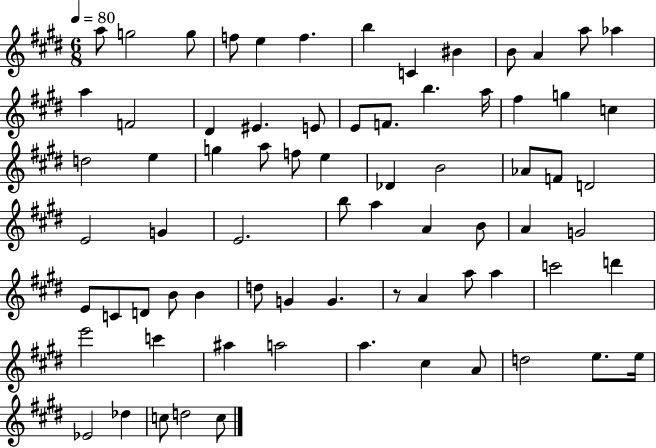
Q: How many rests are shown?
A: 1